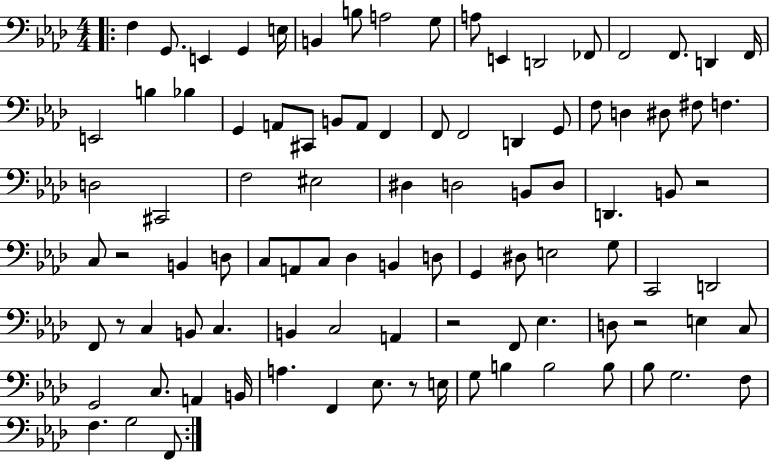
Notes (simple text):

F3/q G2/e. E2/q G2/q E3/s B2/q B3/e A3/h G3/e A3/e E2/q D2/h Fb2/e F2/h F2/e. D2/q F2/s E2/h B3/q Bb3/q G2/q A2/e C#2/e B2/e A2/e F2/q F2/e F2/h D2/q G2/e F3/e D3/q D#3/e F#3/e F3/q. D3/h C#2/h F3/h E#3/h D#3/q D3/h B2/e D3/e D2/q. B2/e R/h C3/e R/h B2/q D3/e C3/e A2/e C3/e Db3/q B2/q D3/e G2/q D#3/e E3/h G3/e C2/h D2/h F2/e R/e C3/q B2/e C3/q. B2/q C3/h A2/q R/h F2/e Eb3/q. D3/e R/h E3/q C3/e G2/h C3/e. A2/q B2/s A3/q. F2/q Eb3/e. R/e E3/s G3/e B3/q B3/h B3/e Bb3/e G3/h. F3/e F3/q. G3/h F2/e